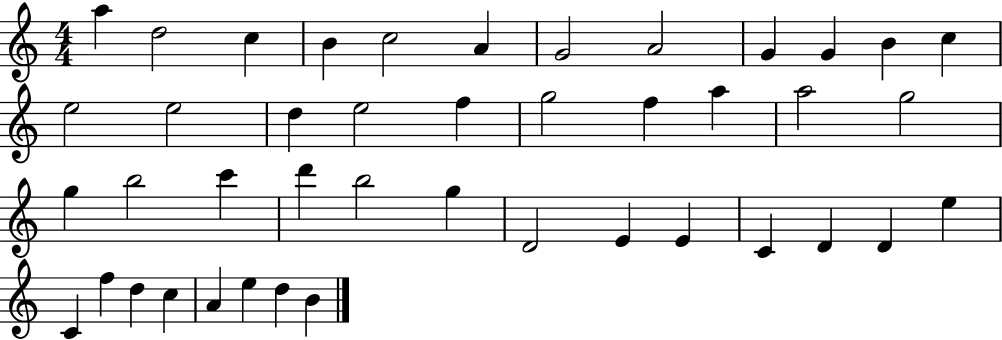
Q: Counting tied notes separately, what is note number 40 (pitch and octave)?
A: A4